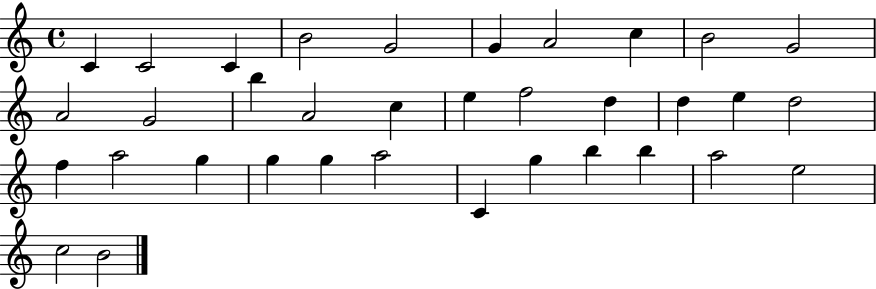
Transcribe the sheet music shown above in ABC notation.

X:1
T:
M:C
L:1/8
K:C
C2 C4 C2 | B4 G4 | G2 A4 c2 | B4 G4 |
A4 G4 | b2 A4 c2 | e2 f4 d2 | d2 e2 d4 |
f2 a4 g2 | g2 g2 a4 | C2 g2 b2 b2 | a4 e4 |
c4 B4 |]